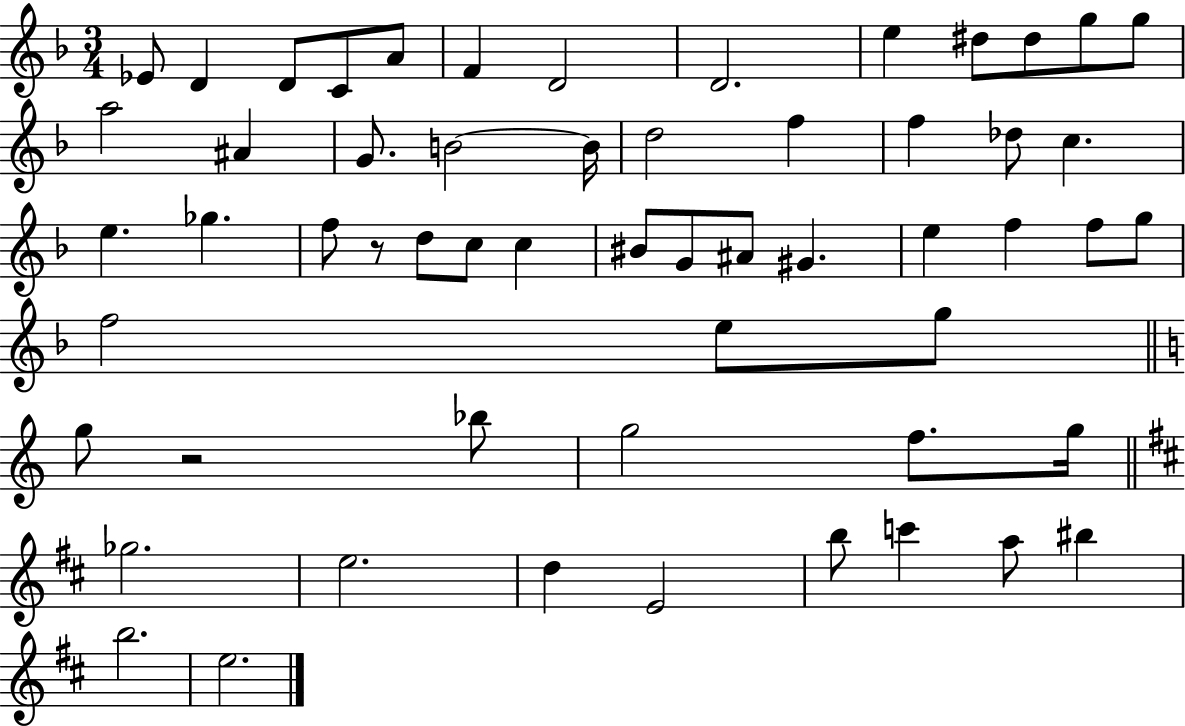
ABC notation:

X:1
T:
M:3/4
L:1/8
K:F
_E D2 D C A | F2 D4 | D6 | e2 ^d ^d g g |
a4 ^A2 | G3/2 =B4- =B/2 | d4 f2 | f2 _d c3 |
e3 _g3 | f z d c c2 | ^B G ^A ^G3 | e2 f2 f g |
f4 e g ||
K:C
g z4 _b | g4 f3/2 g/2 ||
K:D
_g6 | e6 | d2 E4 | b =c'2 a ^b2 |
b6 | e6 |]